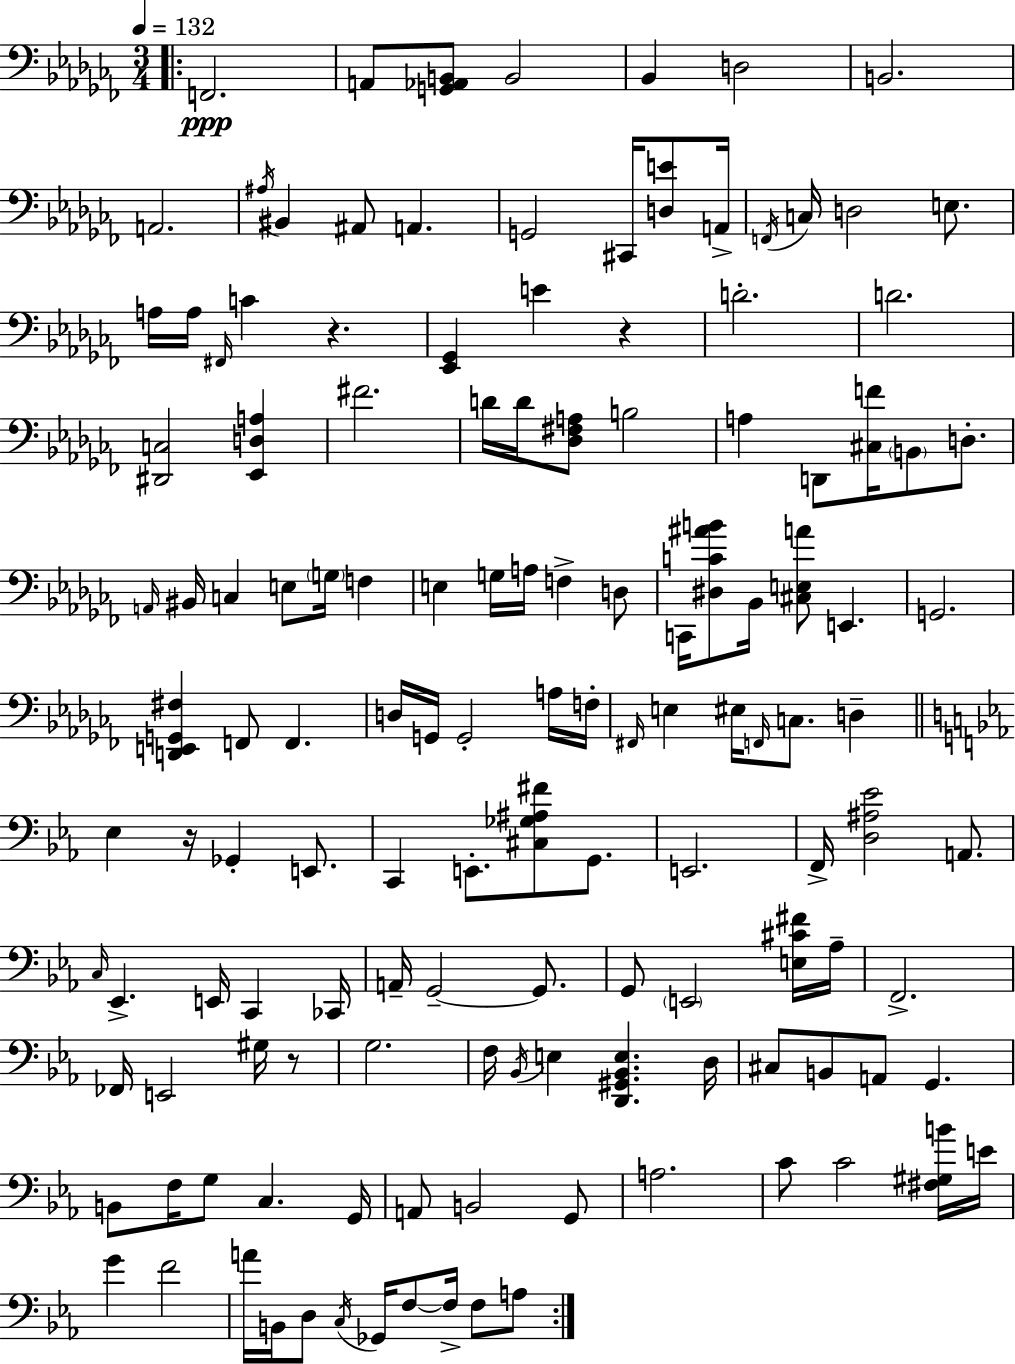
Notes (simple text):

F2/h. A2/e [G2,Ab2,B2]/e B2/h Bb2/q D3/h B2/h. A2/h. {A#3/s} B#2/q A#2/e A2/q. G2/h C#2/s [D3,E4]/e A2/s {F2/s} C3/s D3/h E3/e. A3/s A3/s {F#2/s} C4/q R/q. [Eb2,Gb2]/q E4/q R/q D4/h. D4/h. [D#2,C3]/h [Eb2,D3,A3]/q F#4/h. D4/s D4/s [Db3,F#3,A3]/e B3/h A3/q D2/e [C#3,F4]/s B2/e D3/e. {A2/s} B#2/s C3/q E3/e G3/s F3/q E3/q G3/s A3/s F3/q D3/e C2/s [D#3,C4,A#4,B4]/e Bb2/s [C#3,E3,A4]/e E2/q. G2/h. [D2,E2,G2,F#3]/q F2/e F2/q. D3/s G2/s G2/h A3/s F3/s {F#2/s} E3/q E#3/s {F2/s} C3/e. D3/q Eb3/q R/s Gb2/q E2/e. C2/q E2/e. [C#3,Gb3,A#3,F#4]/e G2/e. E2/h. F2/s [D3,A#3,Eb4]/h A2/e. {C3/s} Eb2/q. E2/s C2/q Cb2/s A2/s G2/h G2/e. G2/e E2/h [E3,C#4,F#4]/s Ab3/s F2/h. Fb2/s E2/h G#3/s R/e G3/h. F3/s {Bb2/s} E3/q [D2,G#2,Bb2,E3]/q. D3/s C#3/e B2/e A2/e G2/q. B2/e F3/s G3/e C3/q. G2/s A2/e B2/h G2/e A3/h. C4/e C4/h [F#3,G#3,B4]/s E4/s G4/q F4/h A4/s B2/s D3/e {C3/s} Gb2/s F3/e F3/s F3/e A3/e